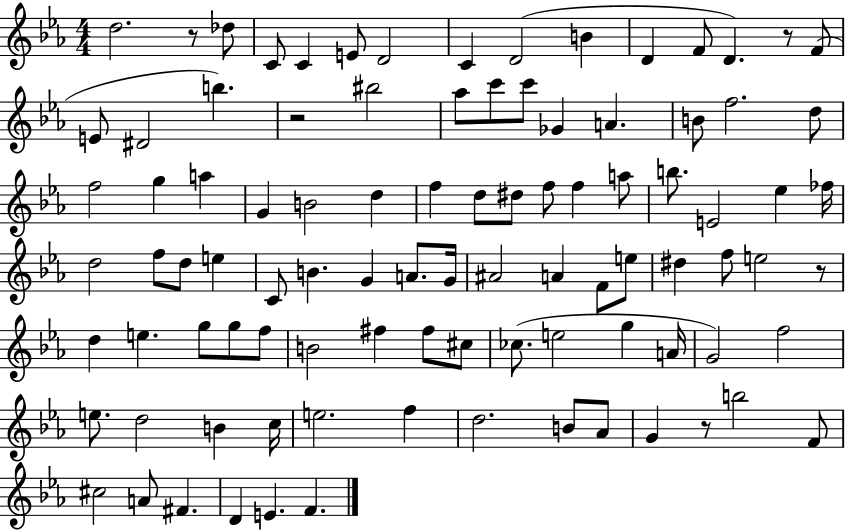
X:1
T:
M:4/4
L:1/8
K:Eb
d6 z _d | C C2 =E D4 | C2 (D4 =B2 | D2 F D3) z (F |
=E ^D4 =b3) | z4 ^b4 | a c' c' _G2 =A3 | =B f6 d |
f4 g2 =a2 | G2 =B4 d2 | f2 d ^d f f2 =a | =b3/2 =E4 _e2 _f/2 |
d4 f d =e2 | C =B3 G2 =A3/2 G/2 | ^A4 =A2 F =e | ^d2 f =e4 z |
d2 =e3 g g f | =B4 ^f2 ^f ^c | (_c3/2 =e4 g2 =A/2 | G4) f4 |
=e3/2 d4 =B2 c/2 | =e6 f2 | d6 =B A | G2 z =b4 F |
^c4 =A ^F3 | D2 =E3 F3 |]